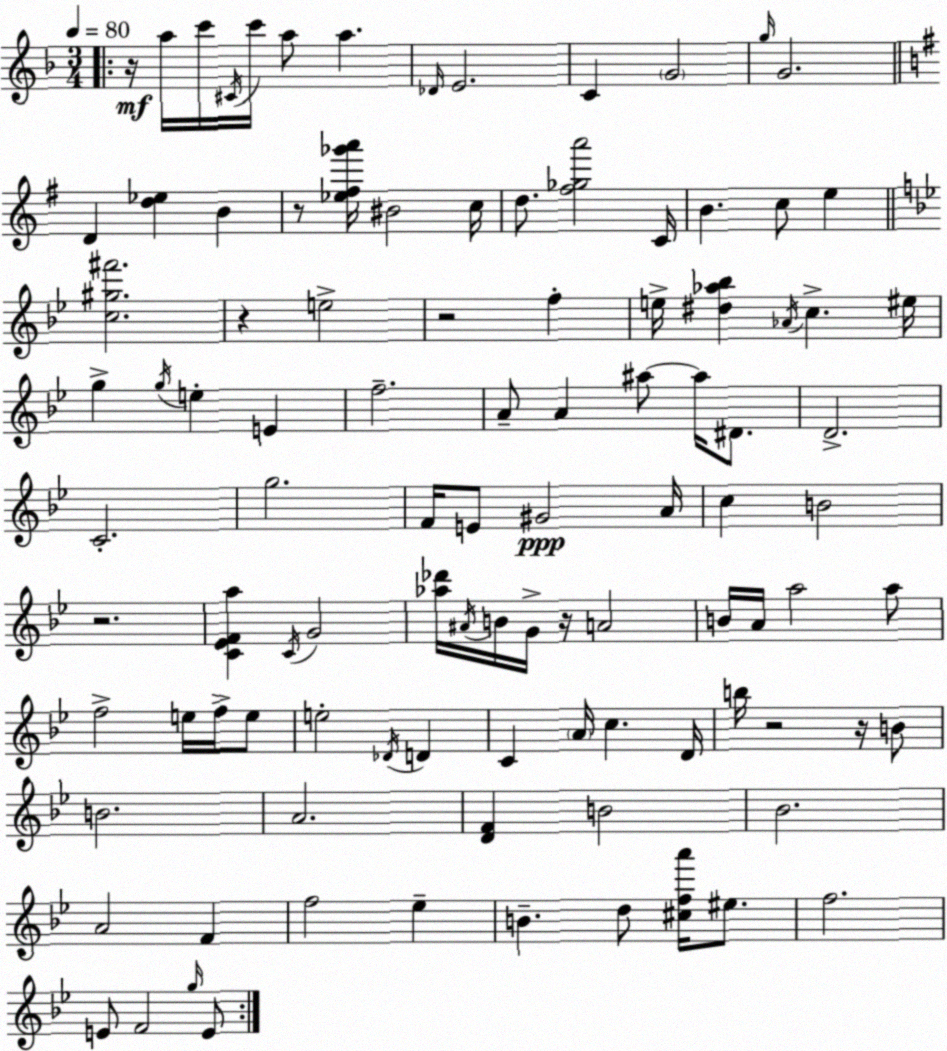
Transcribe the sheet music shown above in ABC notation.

X:1
T:
M:3/4
L:1/8
Q:1/4=80
K:F
|: !mf!z/2 a/2 c'/2 {/^C/2} =c'/2 a a3 | {_D/2} E6 | C2 G4 | {g/2} G6 ||
K:Em
D2 [d_e]2 B2 | z [_ef_g'a']/2 ^B4 c/2 | d3/2 [f_ga']4 C/2 | B3 c e2 ||
K:Gm
[c^g^f']6 | z2 !accent!=e4 | z4 .f2 | !accent!=e/2 [^d_ab]2 {/_A/2} !accent!c3 ^e/2 |
!accent!g2 {/g/2} .=e2 =E2 | !tenuto!f6 | !tenuto!A A2 ^a- ^a/2 ^D3/2 | !accent!D6 |
.C6 | g6 | F/2 =E !ppp!^G4 A/2 | c2 =B4 |
z6 | [CEFa]2 {/C/2} G4 | [_a_d']/2 {/^A/2} =B/2 !accent!G/2 z/2 =A4 | =B/2 A/2 a4 a |
!accent!f4 =e/2 !accent!f/2 =e | .=e4 {/_D/2} =D2 | C2 A/2 c3 D/2 | =b/2 z4 z/2 =B |
=B6 | A6 | [DF]2 =B4 | B6 |
A4 F2 | f4 !tenuto!e2 | !tenuto!=B3 d [^cfa']/2 ^e3/2 | f6 |
=E F4 {g/2} =E :|